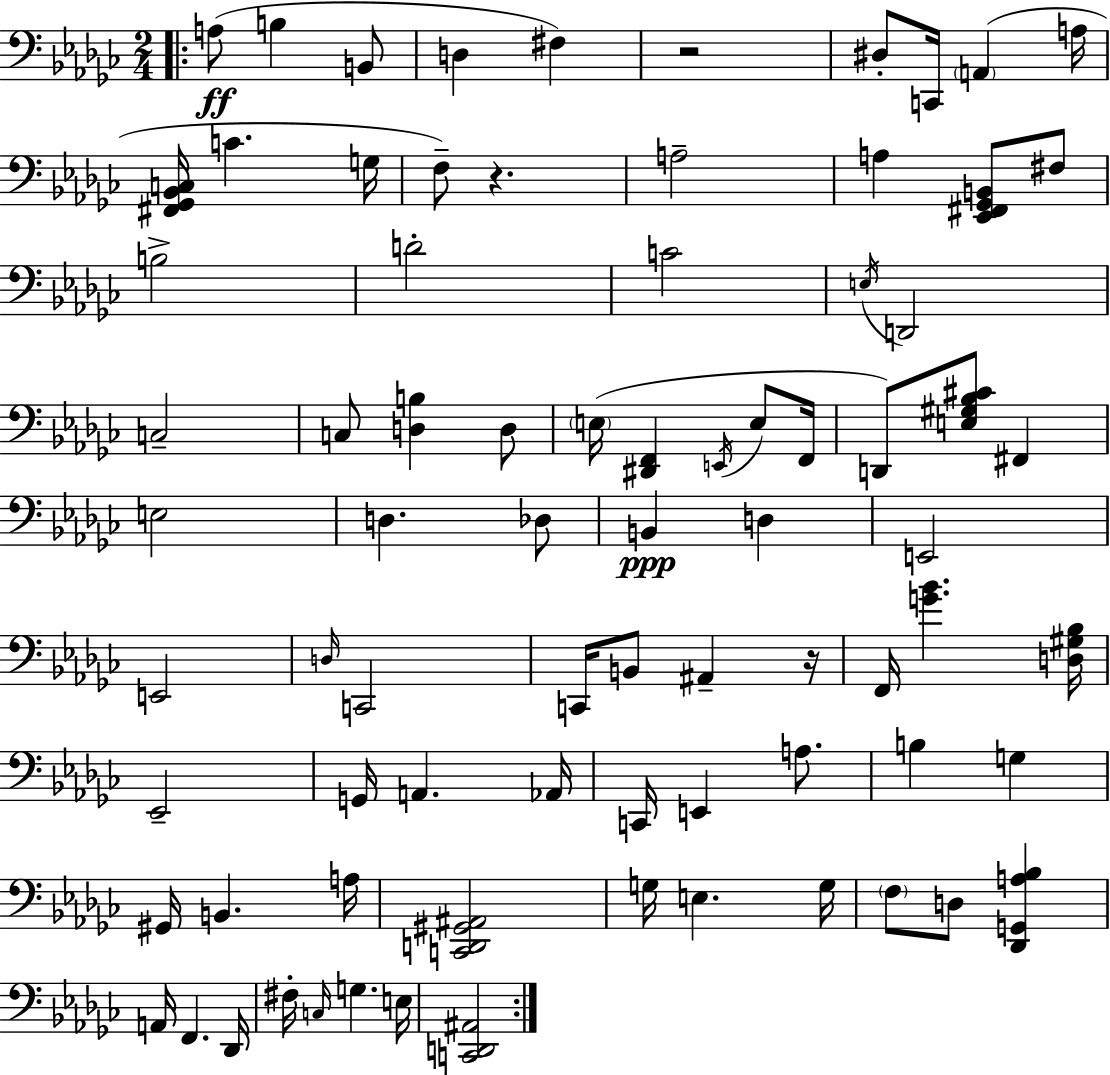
{
  \clef bass
  \numericTimeSignature
  \time 2/4
  \key ees \minor
  \repeat volta 2 { \bar ".|:" a8(\ff b4 b,8 | d4 fis4) | r2 | dis8-. c,16 \parenthesize a,4( a16 | \break <fis, ges, bes, c>16 c'4. g16 | f8--) r4. | a2-- | a4 <ees, fis, ges, b,>8 fis8 | \break b2-> | d'2-. | c'2 | \acciaccatura { e16 } d,2 | \break c2-- | c8 <d b>4 d8 | \parenthesize e16( <dis, f,>4 \acciaccatura { e,16 } e8 f,16 | d,8) <e gis bes cis'>8 fis,4 | \break e2 | d4. des8 | b,4\ppp d4 | e,2 | \break e,2 | \grace { d16 } c,2 | c,16 b,8 ais,4-- r16 | f,16 <g' bes'>4. <d gis bes>16 | \break ees,2-- | g,16 a,4. aes,16 | c,16 e,4 a8. | b4 g4 | \break gis,16 b,4. a16 | <c, d, gis, ais,>2 | g16 e4. g16 | \parenthesize f8 d8 <des, g, a bes>4 | \break a,16 f,4. des,16 | fis16-. \grace { c16 } g4. e16 | <c, d, ais,>2 | }
}